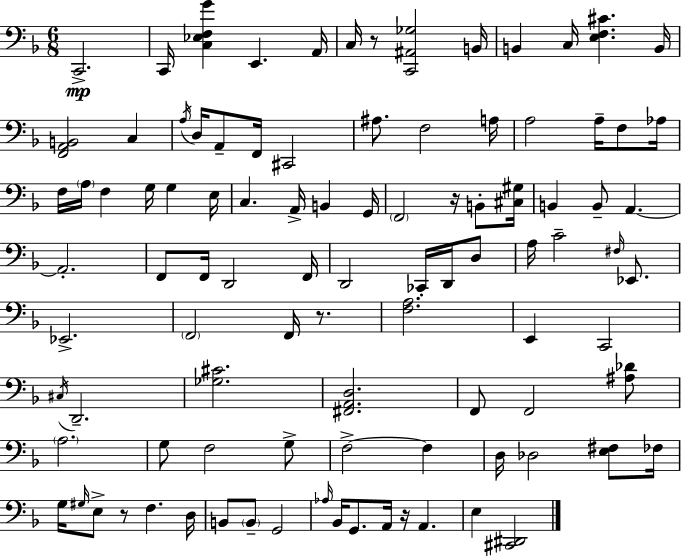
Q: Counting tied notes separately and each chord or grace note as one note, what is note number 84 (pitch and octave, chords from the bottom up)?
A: B2